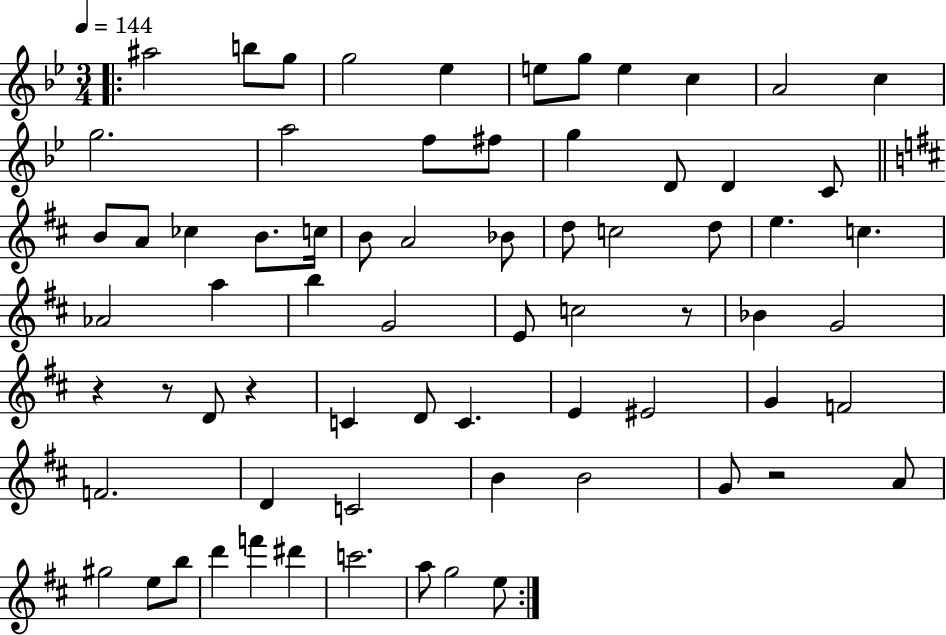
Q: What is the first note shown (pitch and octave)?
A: A#5